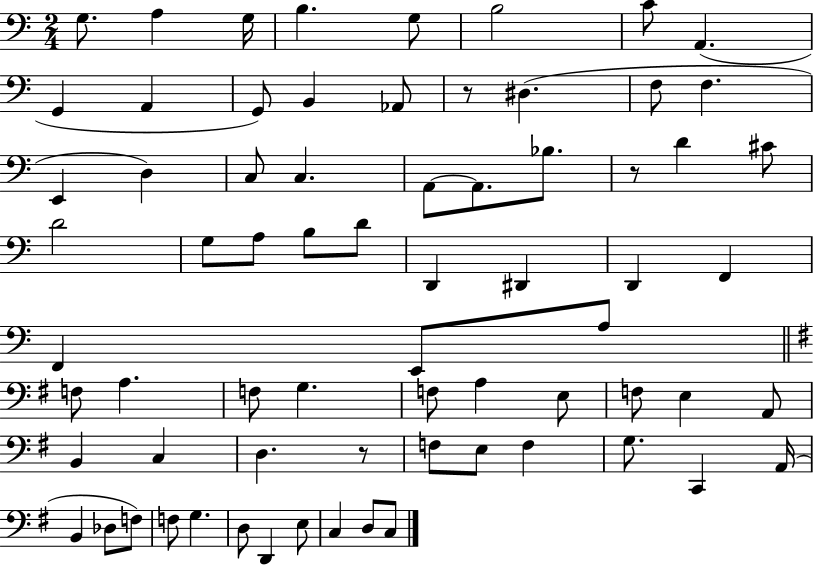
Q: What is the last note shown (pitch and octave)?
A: C3